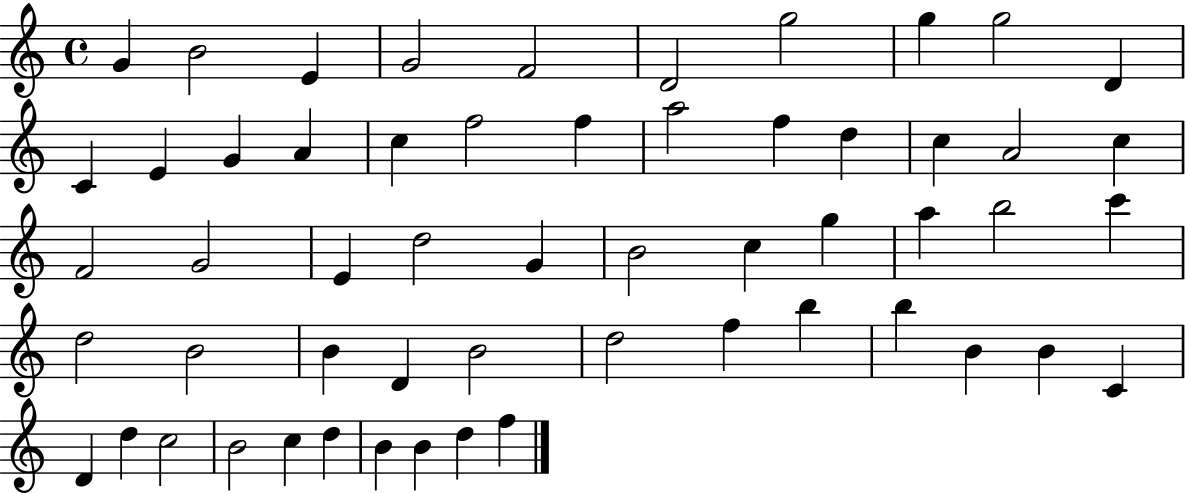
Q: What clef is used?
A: treble